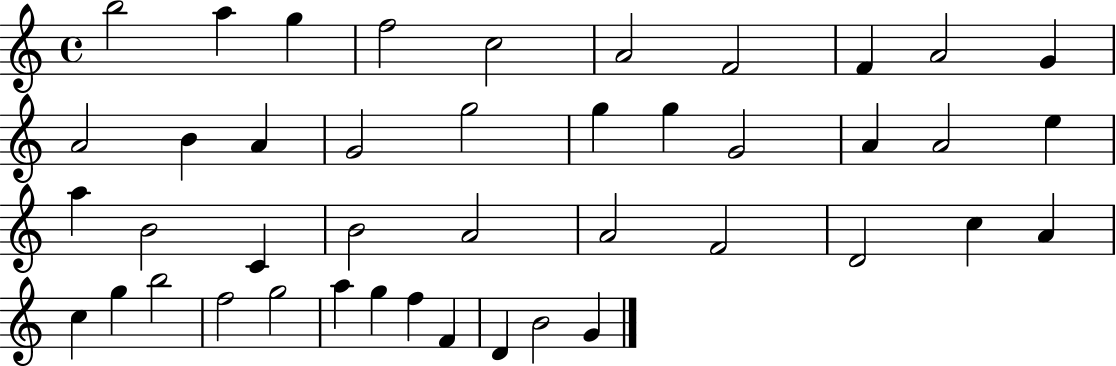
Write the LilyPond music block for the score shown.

{
  \clef treble
  \time 4/4
  \defaultTimeSignature
  \key c \major
  b''2 a''4 g''4 | f''2 c''2 | a'2 f'2 | f'4 a'2 g'4 | \break a'2 b'4 a'4 | g'2 g''2 | g''4 g''4 g'2 | a'4 a'2 e''4 | \break a''4 b'2 c'4 | b'2 a'2 | a'2 f'2 | d'2 c''4 a'4 | \break c''4 g''4 b''2 | f''2 g''2 | a''4 g''4 f''4 f'4 | d'4 b'2 g'4 | \break \bar "|."
}